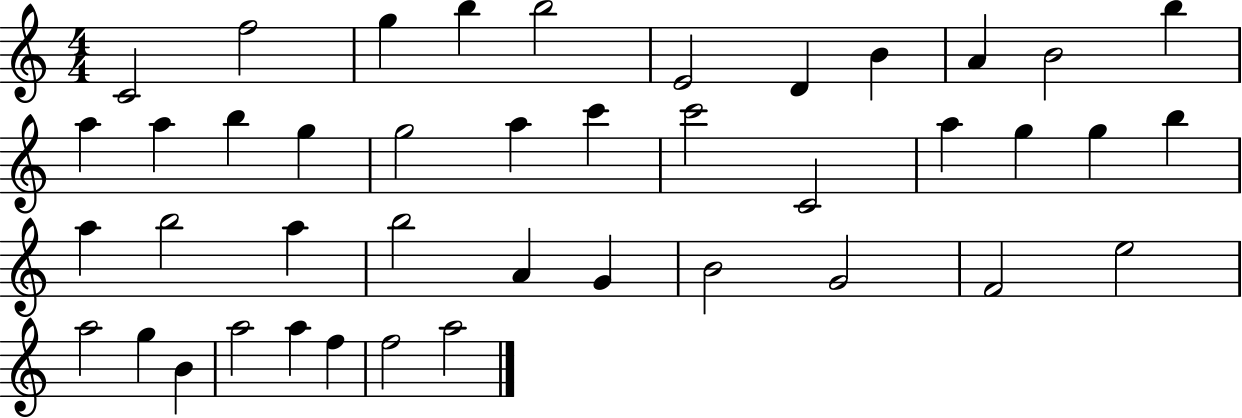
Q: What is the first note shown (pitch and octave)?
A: C4